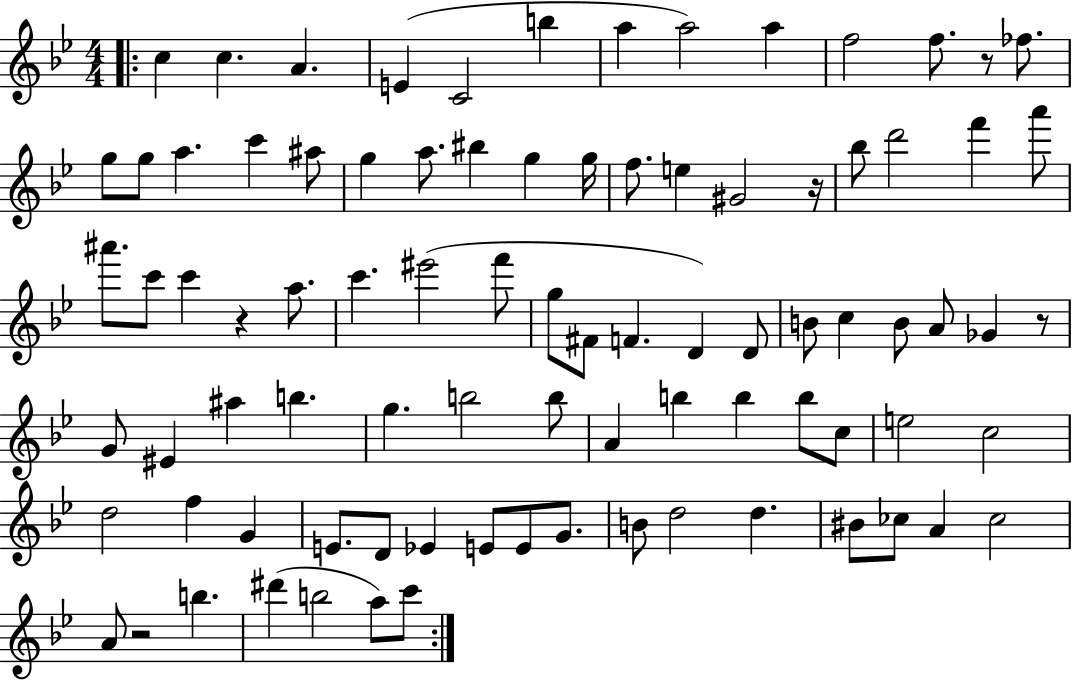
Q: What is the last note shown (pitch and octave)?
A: C6